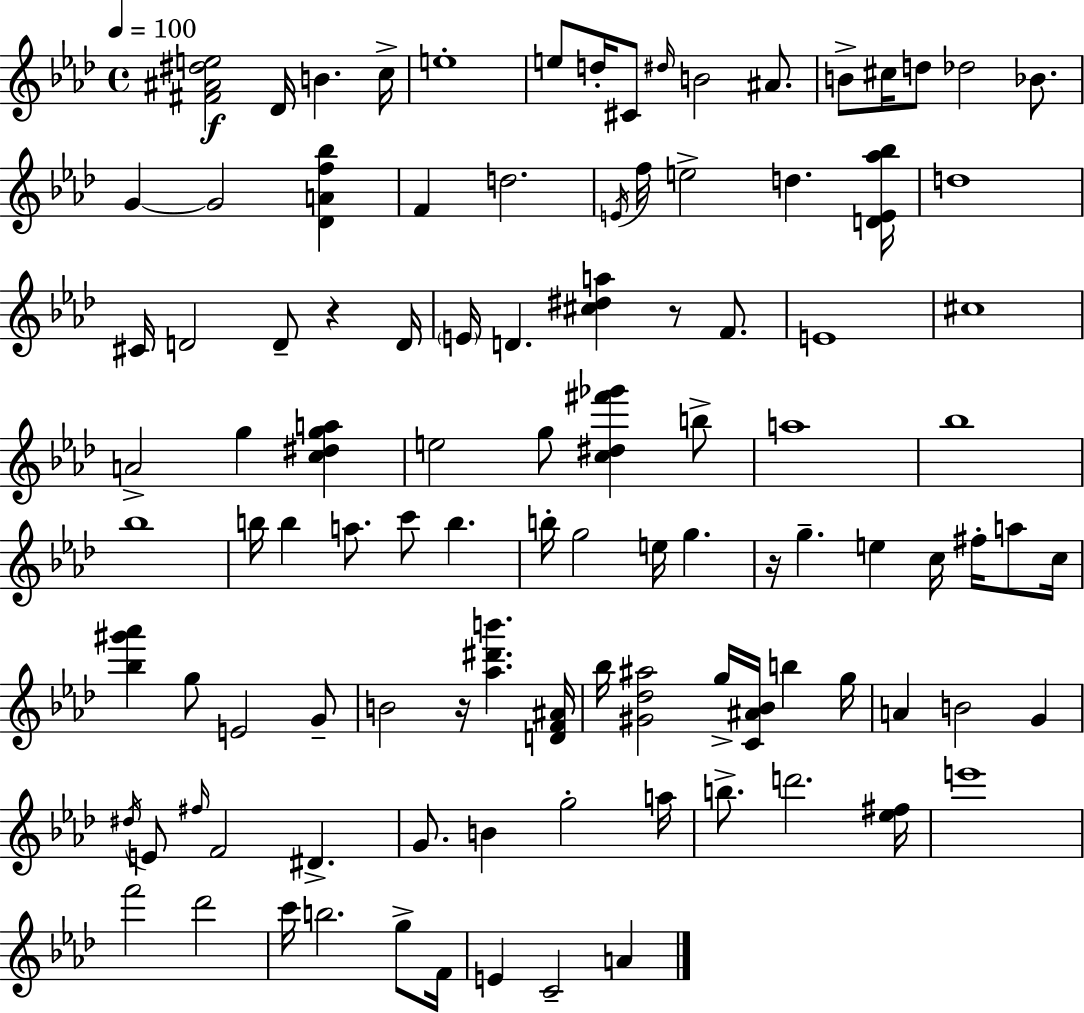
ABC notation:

X:1
T:
M:C
L:1/8
Q:1/4=100
K:Fm
!f![^F^A^d=e]4 _D/2 =B3 !accent!c/2 | .=e8 | =e .=d/2 ^C {^d/2} =B4 ^A3/2 | !accent!=B ^c/2 =d _d4 _B3/2 |
G2- G4 [D=Afb]2 | F2 =d6 | {/=E/2} f/2 !accent!=e4 =d3 [=D=Eab]/2 | =d8 |
^C/2 =D4 !tenuto!=D z2 =D/2 | =E/2 =D3 [^c^d=a]2 z F3/2 | =E8 | ^c8 |
!accent!=A4 g2 [c^dg=a]2 | =e4 g [c^d^f'_g']2 !accent!=b | =a8 | b8 |
b8 | =b/2 =b2 =a3/2 c' =b3 | .=b/2 g4 =e/2 g3 | z/2 !tenuto!g3 =e2 c/2 .^f/2 =a c/2 |
[b^g'a']2 =g =E4 !tenuto!=G | =B4 z/2 [a^d'=b']3 [=DF^A]/2 | b/2 [^Gd^a]4 !accent!=g/2 [C^AB]/2 =b2 =g/2 | =A2 =B4 G2 |
{/^d/2} =E {^f/2} =F4 !accent!^D3 | G3/2 =B2 .g4 =a/2 | !accent!=b3/2 =d'6 [e^f]/2 | =e'8 |
f'4 d'4 | c'/2 =b6 !accent!g F/2 | =E2 !tenuto!C4 =A2 |]